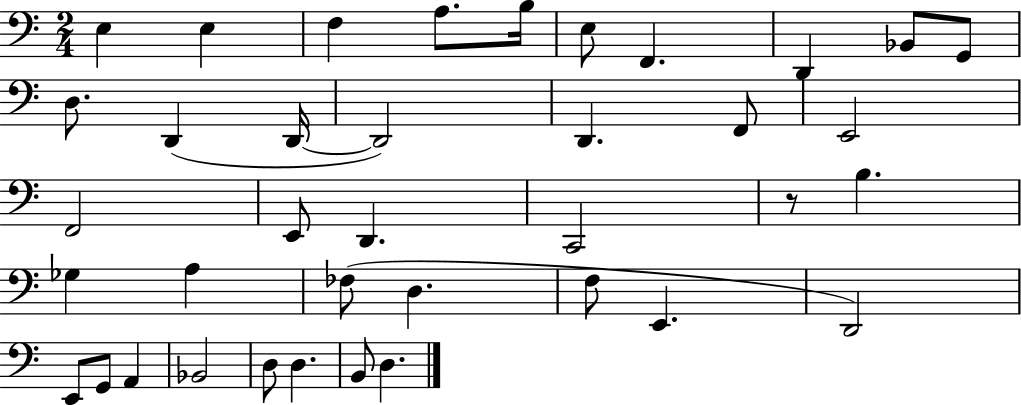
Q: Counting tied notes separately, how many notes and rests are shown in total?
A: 38